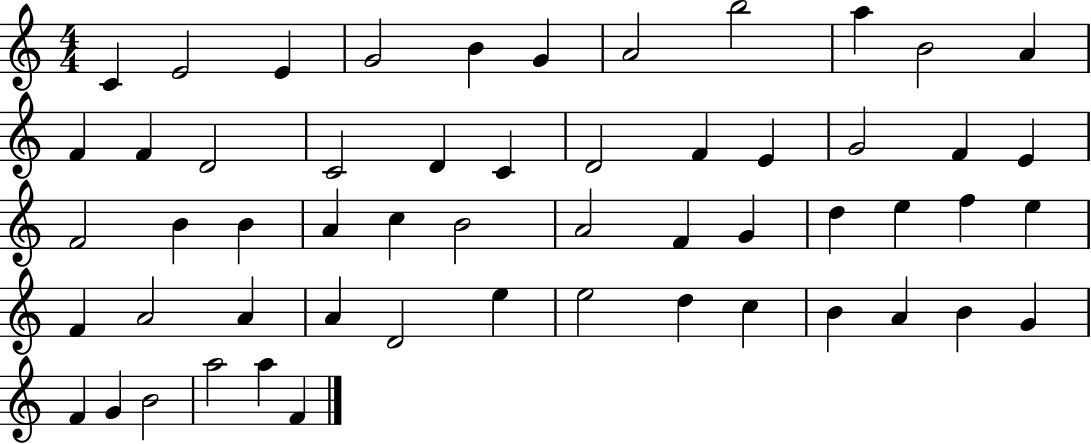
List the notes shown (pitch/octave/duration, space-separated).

C4/q E4/h E4/q G4/h B4/q G4/q A4/h B5/h A5/q B4/h A4/q F4/q F4/q D4/h C4/h D4/q C4/q D4/h F4/q E4/q G4/h F4/q E4/q F4/h B4/q B4/q A4/q C5/q B4/h A4/h F4/q G4/q D5/q E5/q F5/q E5/q F4/q A4/h A4/q A4/q D4/h E5/q E5/h D5/q C5/q B4/q A4/q B4/q G4/q F4/q G4/q B4/h A5/h A5/q F4/q